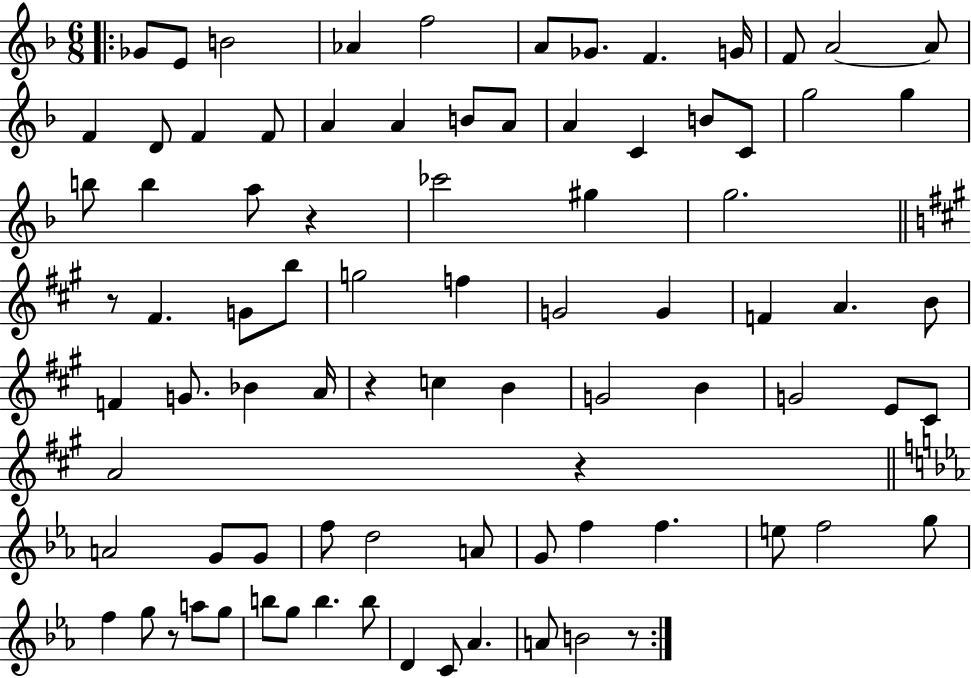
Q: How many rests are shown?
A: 6